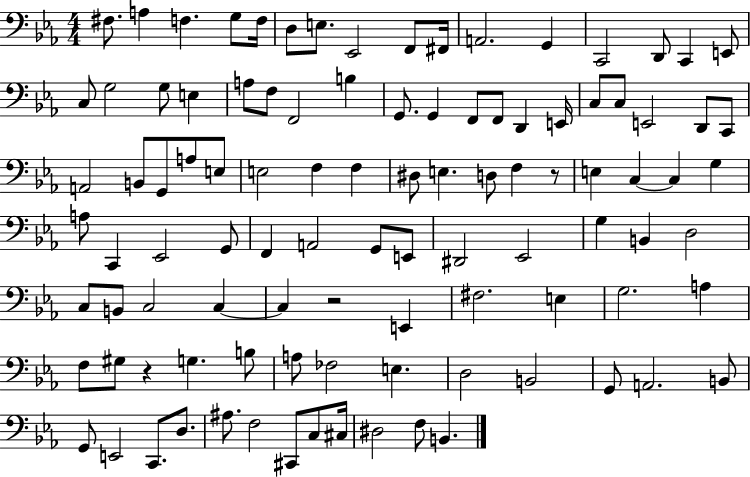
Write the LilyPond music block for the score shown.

{
  \clef bass
  \numericTimeSignature
  \time 4/4
  \key ees \major
  fis8. a4 f4. g8 f16 | d8 e8. ees,2 f,8 fis,16 | a,2. g,4 | c,2 d,8 c,4 e,8 | \break c8 g2 g8 e4 | a8 f8 f,2 b4 | g,8. g,4 f,8 f,8 d,4 e,16 | c8 c8 e,2 d,8 c,8 | \break a,2 b,8 g,8 a8 e8 | e2 f4 f4 | dis8 e4. d8 f4 r8 | e4 c4~ c4 g4 | \break a8 c,4 ees,2 g,8 | f,4 a,2 g,8 e,8 | dis,2 ees,2 | g4 b,4 d2 | \break c8 b,8 c2 c4~ | c4 r2 e,4 | fis2. e4 | g2. a4 | \break f8 gis8 r4 g4. b8 | a8 fes2 e4. | d2 b,2 | g,8 a,2. b,8 | \break g,8 e,2 c,8. d8. | ais8. f2 cis,8 c8 cis16 | dis2 f8 b,4. | \bar "|."
}